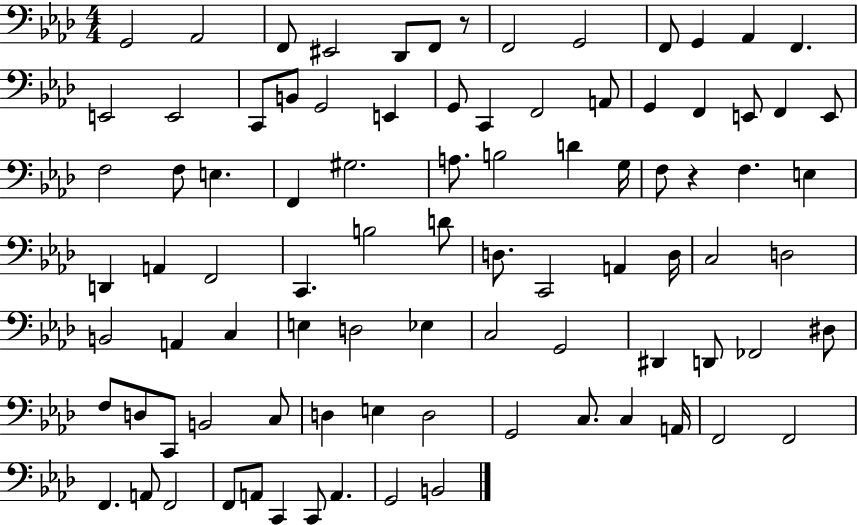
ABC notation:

X:1
T:
M:4/4
L:1/8
K:Ab clef=bass
G,,4 A,,4 | F,, ^E,,4 D,, F,, z | F,,4 G,,4 | F,, G,,2 A,,2 F,,3 |
=E,,4 =E,,4 | C,, =B,, G,,4 =E,,2 | G,, C,,2 F,,4 =A,, | G,,2 F,,2 =E,, F,,2 =E,, |
F,4 F, =E,3 | F,,2 ^G,6 | =A,3/2 =B,4 =D2 G,/2 | F, z2 F,3 =E,2 |
=D,,2 =A,,2 F,,4 | C,,3 =B,4 =D | =D,3/2 C,,4 =A,,2 =D,/2 | C,4 =D,4 |
=B,,4 =A,,2 C,2 | =E,2 =D,4 _E,2 | C,4 G,,4 | ^D,,2 =D,, _F,,4 ^D, |
F, =D, C,, =B,,4 C, | =D,2 =E,2 =D,4 | G,,4 C,3/2 C,2 =A,,/2 | F,,4 F,,4 |
F,,3 =A,, F,,4 | F,, =A,, C,,2 C,, =A,,3 | G,,4 =B,,4 |]